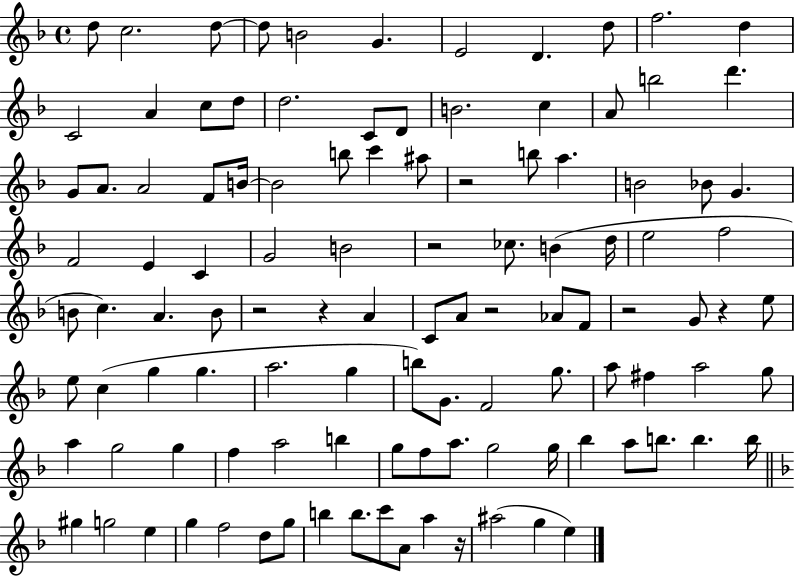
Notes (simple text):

D5/e C5/h. D5/e D5/e B4/h G4/q. E4/h D4/q. D5/e F5/h. D5/q C4/h A4/q C5/e D5/e D5/h. C4/e D4/e B4/h. C5/q A4/e B5/h D6/q. G4/e A4/e. A4/h F4/e B4/s B4/h B5/e C6/q A#5/e R/h B5/e A5/q. B4/h Bb4/e G4/q. F4/h E4/q C4/q G4/h B4/h R/h Cb5/e. B4/q D5/s E5/h F5/h B4/e C5/q. A4/q. B4/e R/h R/q A4/q C4/e A4/e R/h Ab4/e F4/e R/h G4/e R/q E5/e E5/e C5/q G5/q G5/q. A5/h. G5/q B5/e G4/e. F4/h G5/e. A5/e F#5/q A5/h G5/e A5/q G5/h G5/q F5/q A5/h B5/q G5/e F5/e A5/e. G5/h G5/s Bb5/q A5/e B5/e. B5/q. B5/s G#5/q G5/h E5/q G5/q F5/h D5/e G5/e B5/q B5/e. C6/e A4/e A5/q R/s A#5/h G5/q E5/q